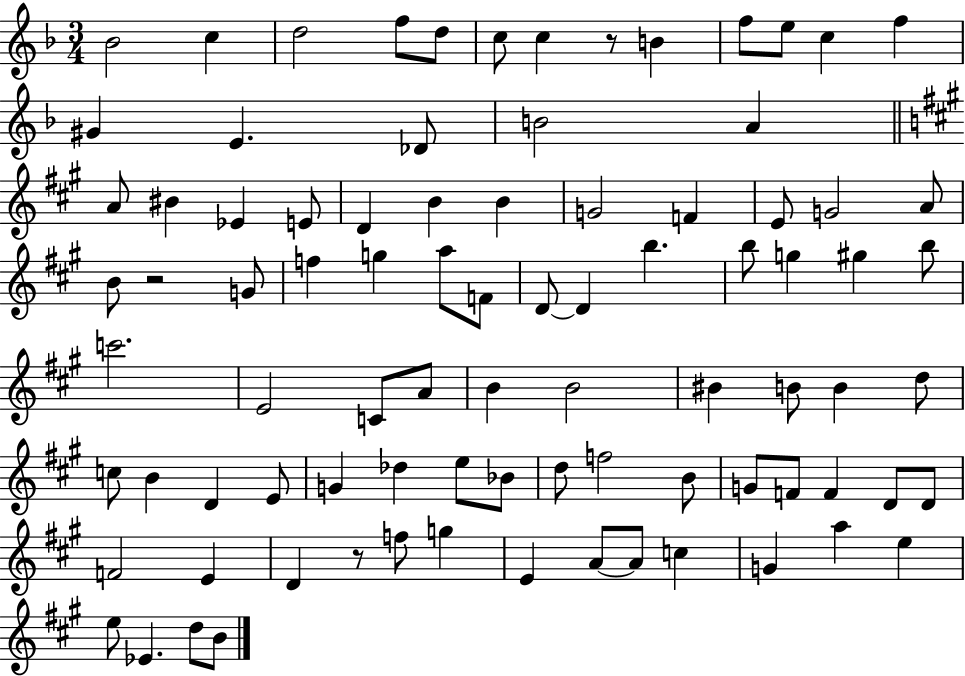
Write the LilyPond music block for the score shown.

{
  \clef treble
  \numericTimeSignature
  \time 3/4
  \key f \major
  bes'2 c''4 | d''2 f''8 d''8 | c''8 c''4 r8 b'4 | f''8 e''8 c''4 f''4 | \break gis'4 e'4. des'8 | b'2 a'4 | \bar "||" \break \key a \major a'8 bis'4 ees'4 e'8 | d'4 b'4 b'4 | g'2 f'4 | e'8 g'2 a'8 | \break b'8 r2 g'8 | f''4 g''4 a''8 f'8 | d'8~ d'4 b''4. | b''8 g''4 gis''4 b''8 | \break c'''2. | e'2 c'8 a'8 | b'4 b'2 | bis'4 b'8 b'4 d''8 | \break c''8 b'4 d'4 e'8 | g'4 des''4 e''8 bes'8 | d''8 f''2 b'8 | g'8 f'8 f'4 d'8 d'8 | \break f'2 e'4 | d'4 r8 f''8 g''4 | e'4 a'8~ a'8 c''4 | g'4 a''4 e''4 | \break e''8 ees'4. d''8 b'8 | \bar "|."
}